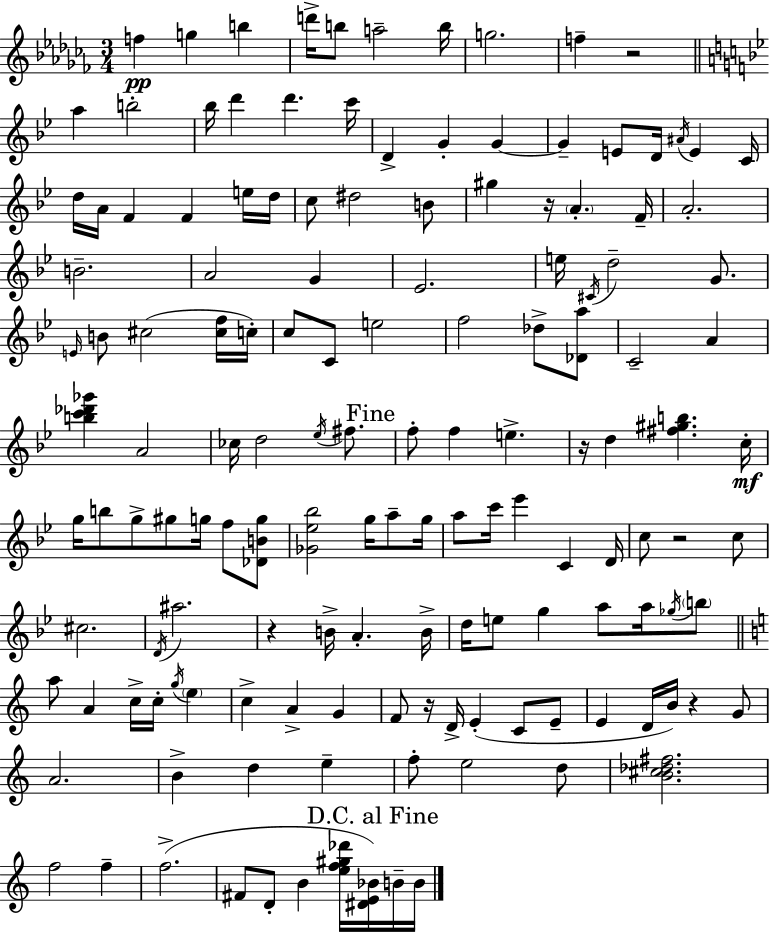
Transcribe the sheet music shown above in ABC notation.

X:1
T:
M:3/4
L:1/8
K:Abm
!pp!=f2 =g2 =b2 | !accent!=d'/2 =b !tenuto!=a4 =b/2 | =g6 | !tenuto!=f2 z4 ||
K:Gm
a2 .=b4 | b/2 d'2 d'3 c'/2 | !accent!D2 .G2 G2- | !tenuto!G2 =E D/2 {/^A/2} =E2 C/2 |
d/2 A/2 F2 F2 =e/2 d/2 | c ^d4 =B | ^g2 z/2 .A3 !tenuto!F/2 | .A6 |
!tenuto!=B6 | A4 G2 | E6 | =e/2 {/^C/2} !tenuto!d4 G3/2 |
{=E/2} =B (^c4 [^cf]/2 .=c/2) | c C =e4 | f4 !accent!_d [_Da] | !tenuto!C4 A2 |
[=bc'_d'_g']2 A4 | _c/2 d4 {/e/2} ^f3/2 "^Fine"| .f f2 !accent!=e3 | z/2 d2 [^f^g=b]3 !mf!.c/2 |
g/2 =b !accent!g ^g =g/2 f [_D=B=g] | [_Geb]4 =g/2 !tenuto!a =g/2 | a c'/2 e'2 C2 D/2 | c z4 c |
^c6 | {/D/2} ^a6 | z2 !accent!=B/2 .A3 !accent!=B/2 | d/2 =e g2 a a/2 {/_g/2} =b ||
K:Am
a A2 !accent!c/2 .c/2 {/g/2} e2 | !accent!c2 !accent!A2 G2 | F z/2 !accent!D/2 (.E2 C !tenuto!E | E2 D/2 B/2) z2 G |
A6 | !accent!B2 d2 !tenuto!e2 | .f e4 d | [B^c_d^f]6 |
f4 !tenuto!f2 | (!accent!f6 | ^F .D B2 [e=f^g_d']/2 [^DE_B]/2) !tenuto!=B/2 =B/2 "^D.C. al Fine"|]